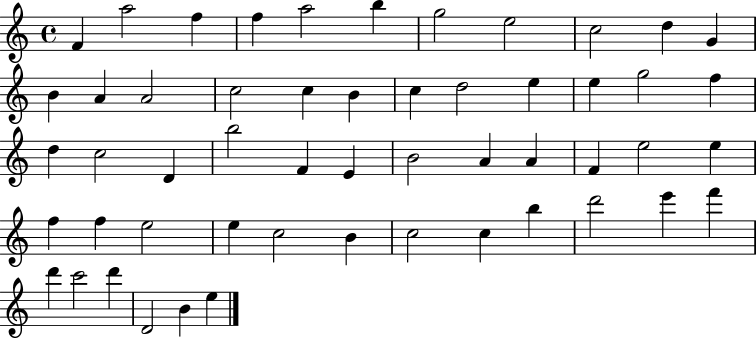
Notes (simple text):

F4/q A5/h F5/q F5/q A5/h B5/q G5/h E5/h C5/h D5/q G4/q B4/q A4/q A4/h C5/h C5/q B4/q C5/q D5/h E5/q E5/q G5/h F5/q D5/q C5/h D4/q B5/h F4/q E4/q B4/h A4/q A4/q F4/q E5/h E5/q F5/q F5/q E5/h E5/q C5/h B4/q C5/h C5/q B5/q D6/h E6/q F6/q D6/q C6/h D6/q D4/h B4/q E5/q